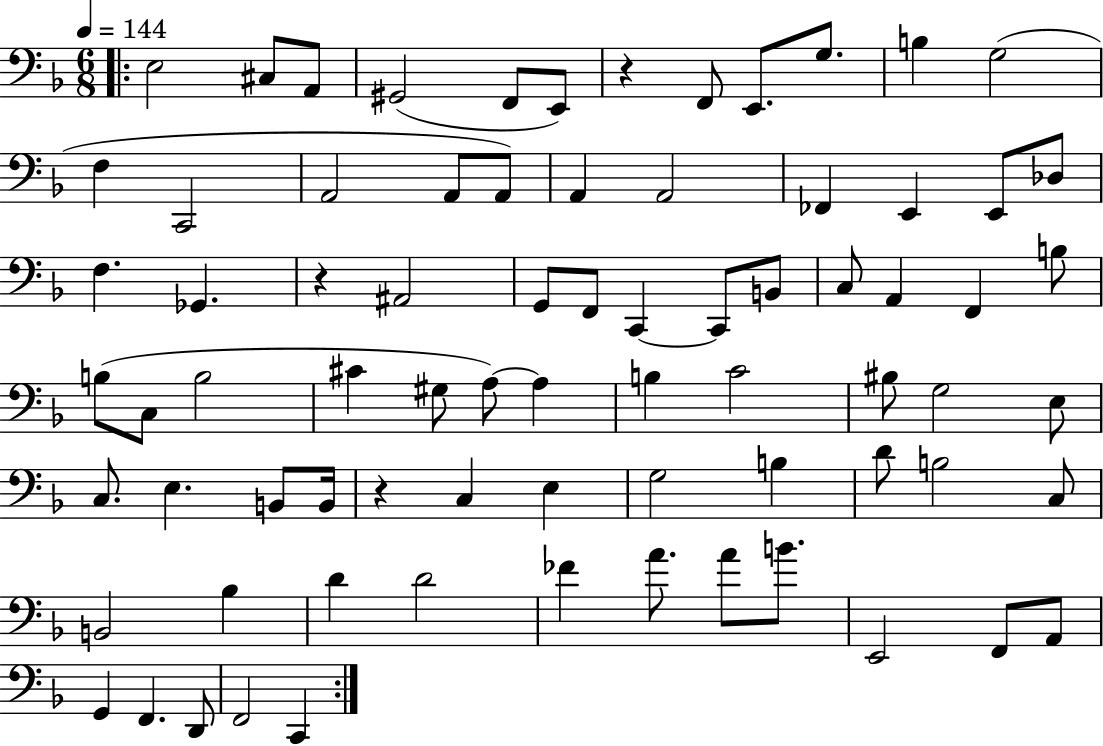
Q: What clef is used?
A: bass